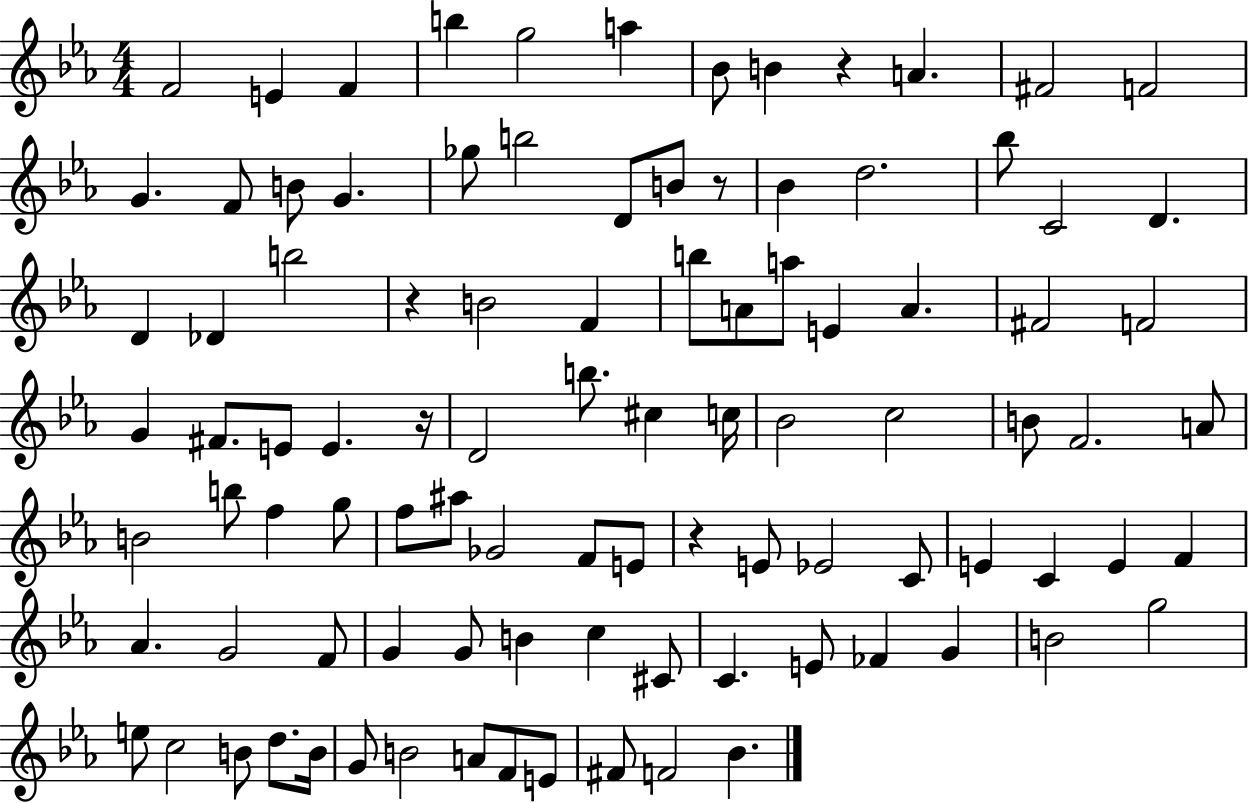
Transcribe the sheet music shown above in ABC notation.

X:1
T:
M:4/4
L:1/8
K:Eb
F4 =E2 F2 | =b2 g4 =a2 | B =B2 z2 =A3 | ^F4 =F4 |
G3 F =B G3 | _g =b4 D =B z | B2 d6 | b C4 D3 |
D2 _D2 =b4 | z2 =B4 F2 | =b =A =a =E2 =A3 | ^F4 =F4 |
G2 ^F3/2 =E =E3 z/2 | D4 =b3/2 ^c2 =c/2 | B4 c4 | =B F6 =A |
=B4 =b f2 g | f ^a _G4 F =E | z2 =E _E4 C | =E2 C2 =E2 F2 |
A3 G4 F | G2 G =B2 c2 ^C | C3 =E _F2 G2 | =B4 g4 |
=e c4 =B d3/2 =B/2 | G =B4 =A F =E | ^F =F4 B3 |]